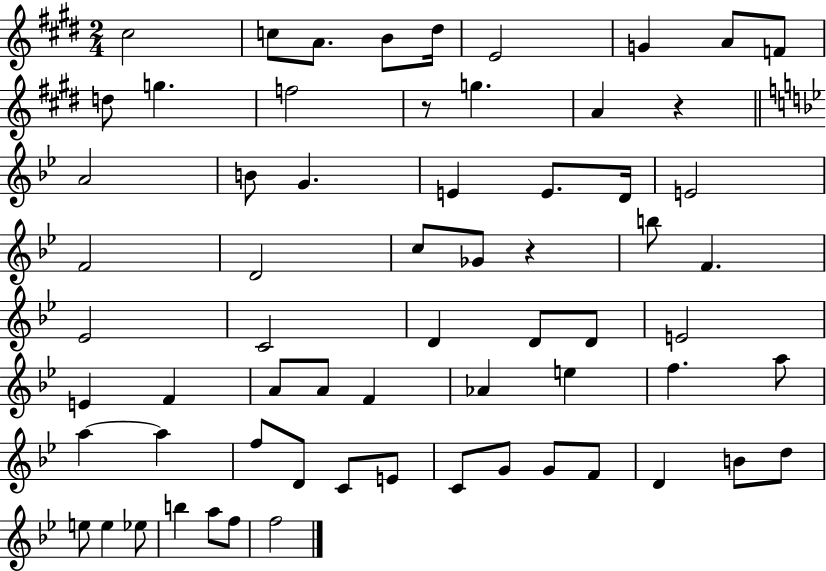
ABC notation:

X:1
T:
M:2/4
L:1/8
K:E
c4 | =c A3/2 B d/2 | E4 | =G2 A =F |
=d =g3 | =f4 | z =g3 | A2 z2 ||
K:Bb
A4 | =B G3 | =E2 =E3/2 D/2 | =E4 |
F4 | D4 | c _G z2 | =b F3 |
E4 | C4 | D2 D D | =E4 |
=E2 F2 | A A F2 | _A2 =e2 | f3 a |
a2- a2 | f D C =E | C G G F | D2 =B d |
=e =e2 _e | =b2 a f | f4 |]